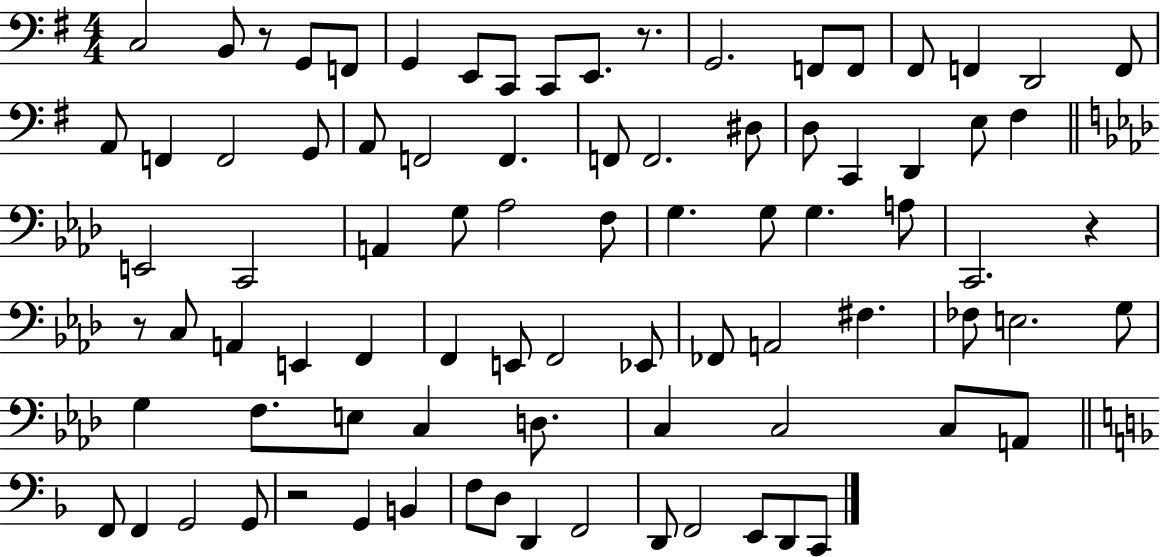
X:1
T:
M:4/4
L:1/8
K:G clef=bass
C,4 B,, z G,, =F,, | G,,2 E,, C,, C,, E,,3/2 z3/2 | G,,6 =F,, =F,, | F,, =F,,2 D,,4 =F,, |
A,, =F,,2 =F,,4 G,, | A,, =F,,4 =F,,3 | =F,, =F,,6 ^D, | D, C,,2 D,,2 E, F,2 ||
K:Fm clef=bass
=E,,4 C,,4 | =A,,2 G, _A,4 F, | G,3 G, G,3 =A, | C,,6 z2 |
z C, =A,,2 =E,,2 F,,2 | F,,2 =E,, F,,4 _E,, | _F,, =A,,4 ^F,3 | _F, =E,6 G, |
G,2 F,3/2 =E, C,2 =D,3/2 | C,2 C,4 C, =A,, ||
K:Dm clef=bass
F,, F,,2 G,,4 G,, | z4 G,,2 =B,,2 | F, D, D,,2 F,,4 | D,, F,,4 E,, D,, C,, |]